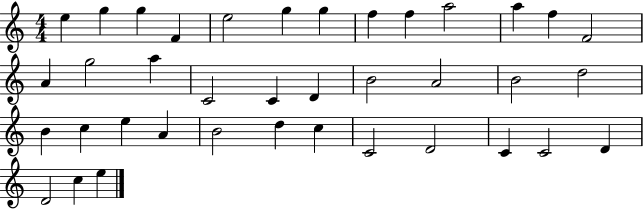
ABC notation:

X:1
T:
M:4/4
L:1/8
K:C
e2 g2 g2 F2 | e4 g2 g2 | f2 f2 a4 | a2 f2 F4 |
A2 g4 a2 | C4 C2 D2 | B4 A4 | B4 d4 |
B2 c2 e2 A2 | B4 d2 c2 | C4 D4 | C2 C4 D2 |
D4 c2 e2 |]